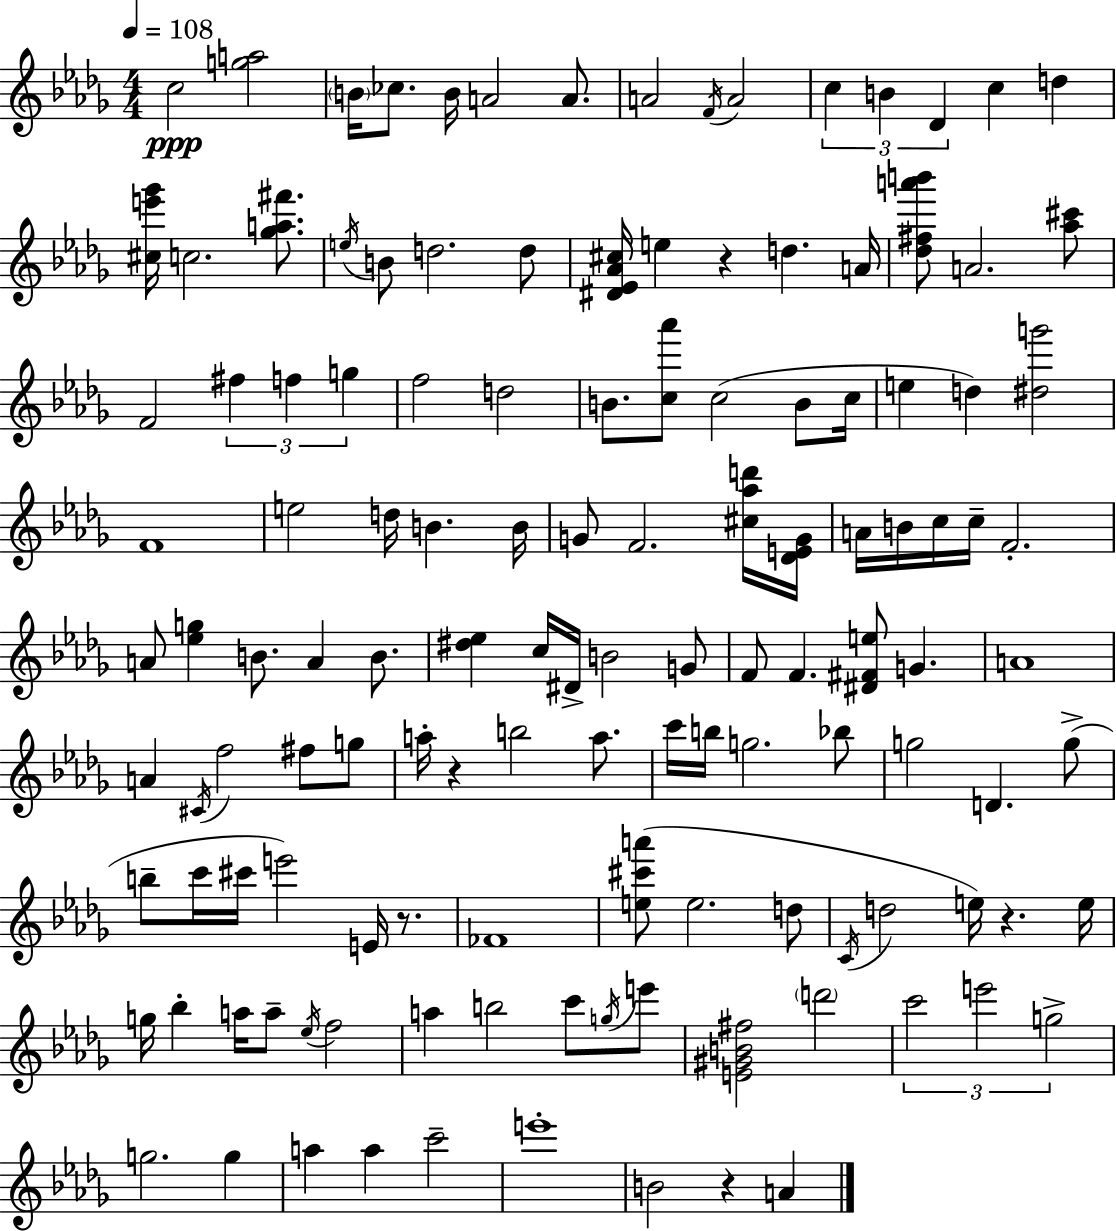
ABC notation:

X:1
T:
M:4/4
L:1/8
Q:1/4=108
K:Bbm
!ppp!c4 [=g=a]4 | =B/2 _c3/2 =B/2 =A4 =A3/2 | =A4 {/F/2} =A4 | (3c2 =B2 D2 c2 =d2 |
[^c=e'g']/2 =c6 [g=a^f']3/2 | {/=e/2} =B =d6 =d | [^DEA^c]/2 =e2 z2 =d3 =A/2 | [d^f=a'=b'] =A6 [_a^c'] |
F4 (3^f2 =f2 =g2 | f4 =d4 | =B3/2 [ca'] (c4 =B c/2 | =e2 =d2) [^d=g']4 |
F8 | =e4 =d/2 =B3 =B/2 | =G F6 [^ca=d']/2 [_D=E=G]/2 | =A/2 =B/2 c/2 !tenuto!c/2 .F6 |
=A [e=g]2 =B3/2 =A2 =B3/2 | [^de]2 c/2 !accent!^D/2 =B4 =G | F F3 [^D^F=e] =G3 | =A8 |
=A2 {/^C/2} f4 ^f =g | .=a/2 z2 =b4 =a3/2 | c'/2 =b/2 =g6 _b | =g4 =D3 (!accent!=g |
!tenuto!=b c'/2 ^c'/2 =e'4) =E/2 z3/2 | _F8 | ([=e^c'=a'] =e6 =d | {/C/2} =d4 =e/2) z3 =e/2 |
=g/2 .b2 =a/2 !tenuto!=a {/e/2} f4 | =a2 =b4 c' {/=g/2} =e' | [=E^G=B^f]4 =d'4 | (3c'4 =e'4 !accent!=g4 |
=g6 =g2 | =a2 =a2 !tenuto!c'4 | .=e'8 | =B4 z2 =A2 |]